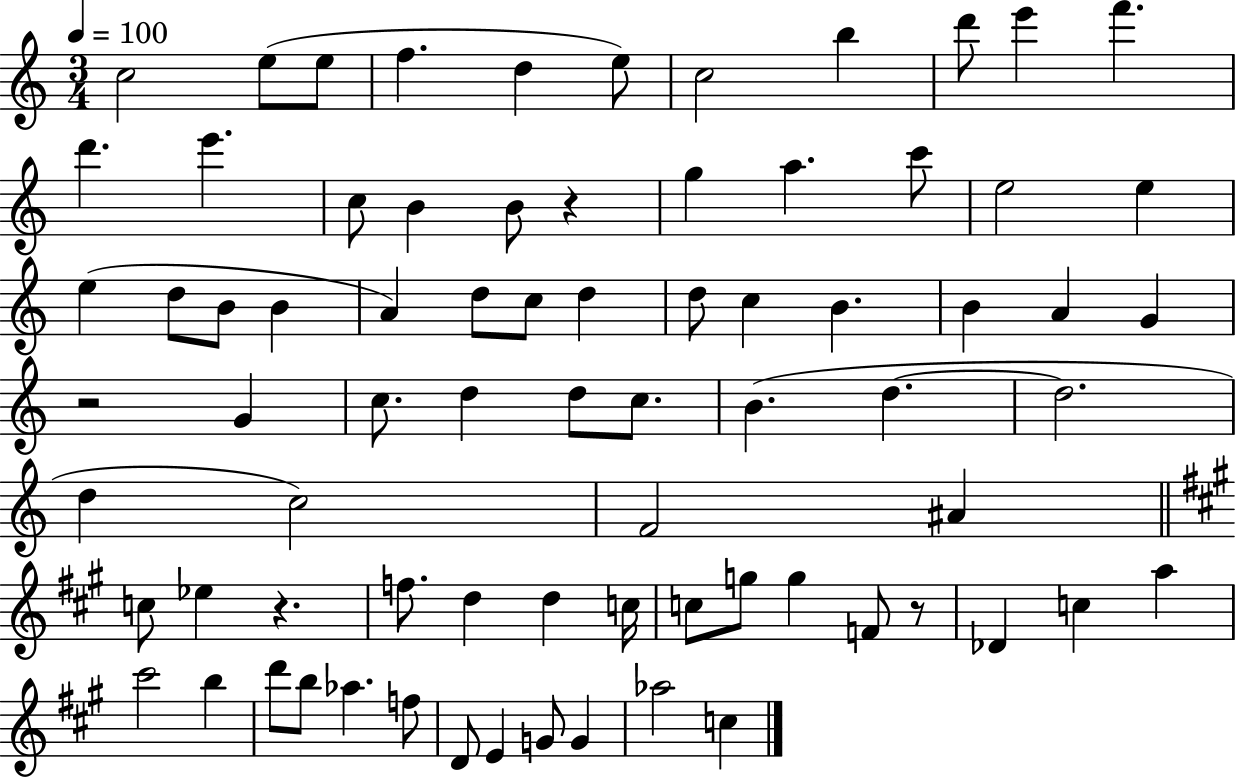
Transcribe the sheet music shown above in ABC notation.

X:1
T:
M:3/4
L:1/8
Q:1/4=100
K:C
c4 (e e | f3 d2 e) | c4 b2 | d' e'2 f'3 |
d'3 e'3 | c B2 B z2 | g2 a3 c' | e4 e2 |
(e2 d B B2 | A2) d c d2 | d c2 B3 | B2 A2 G2 |
z4 G2 | c3/2 d2 d c3/2 | (B3 d3- | d6 |
d2 c4) | F4 ^A2 ||
K:A
=c _e2 z3 | =f3/2 d2 d2 =c/2 | =c =g =g2 =F z | _D2 =c2 a2 |
c'4 b2 | d' b _a3 =f | D E2 =G =G2 | _a4 =c2 |]